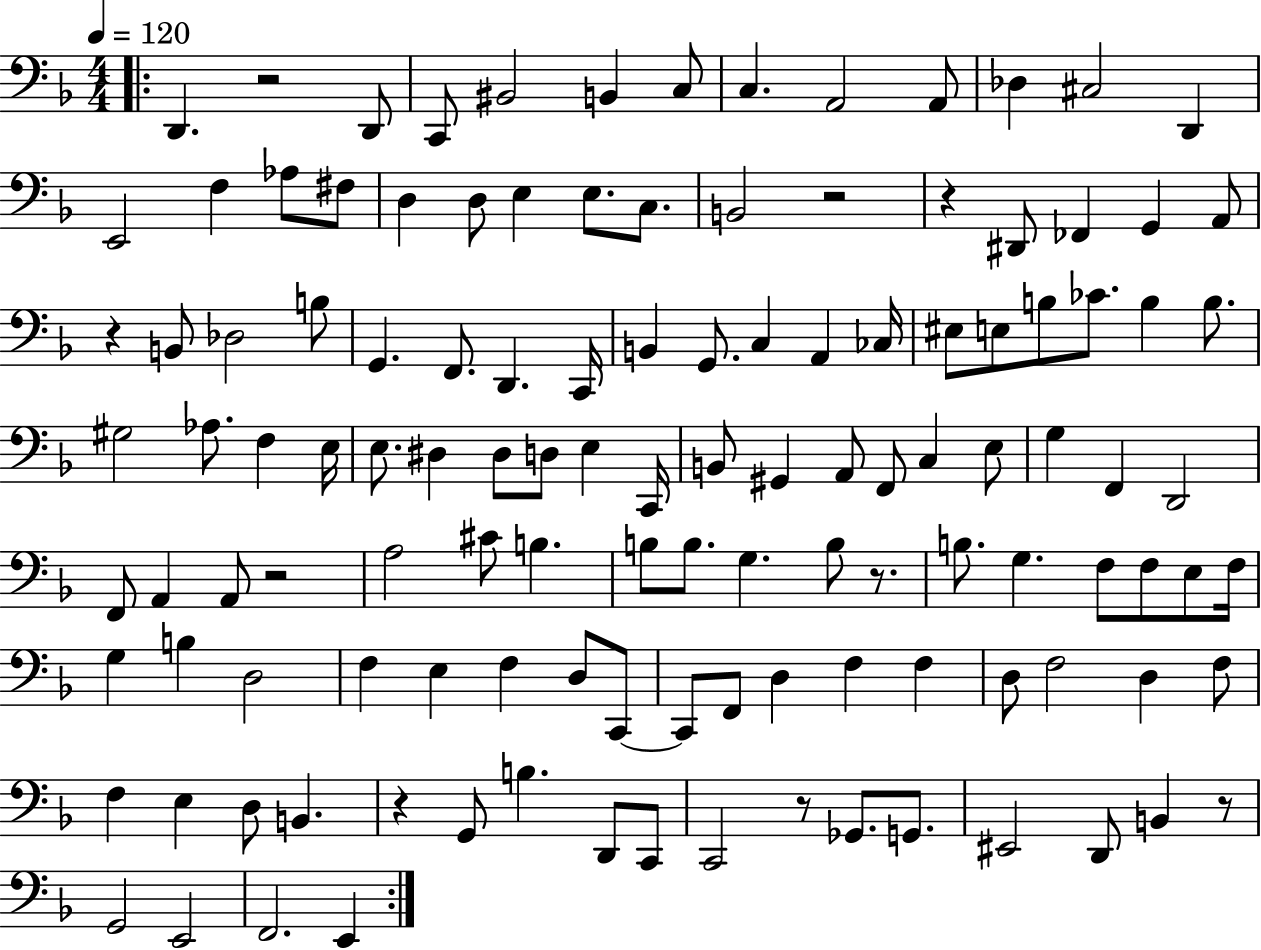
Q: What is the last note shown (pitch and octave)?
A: E2